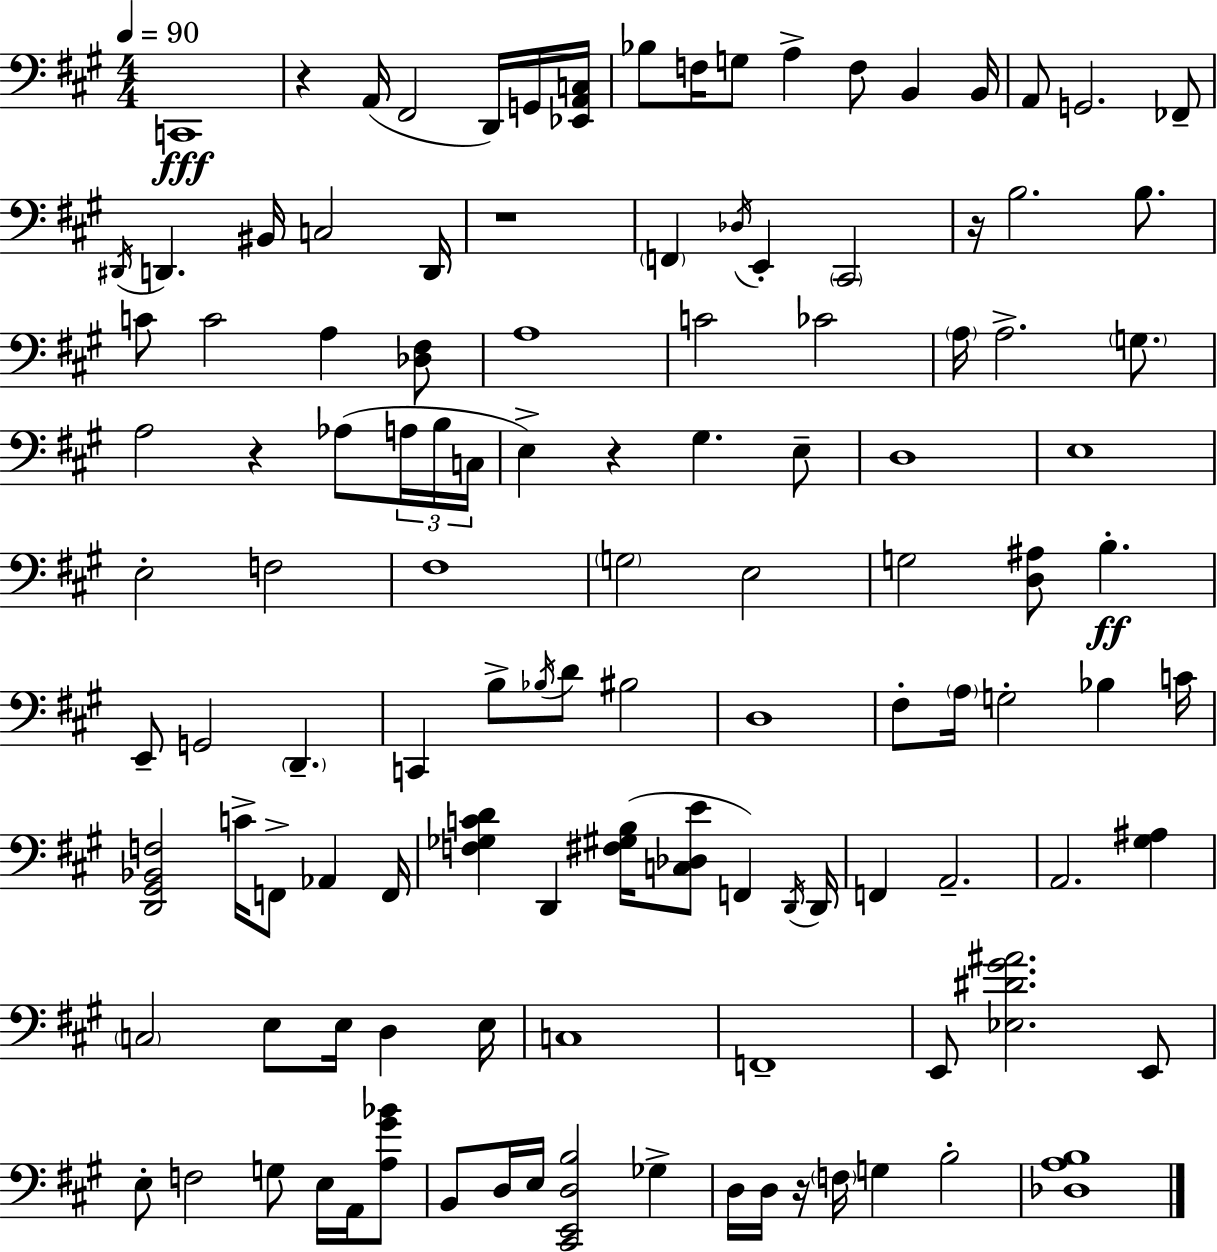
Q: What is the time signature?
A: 4/4